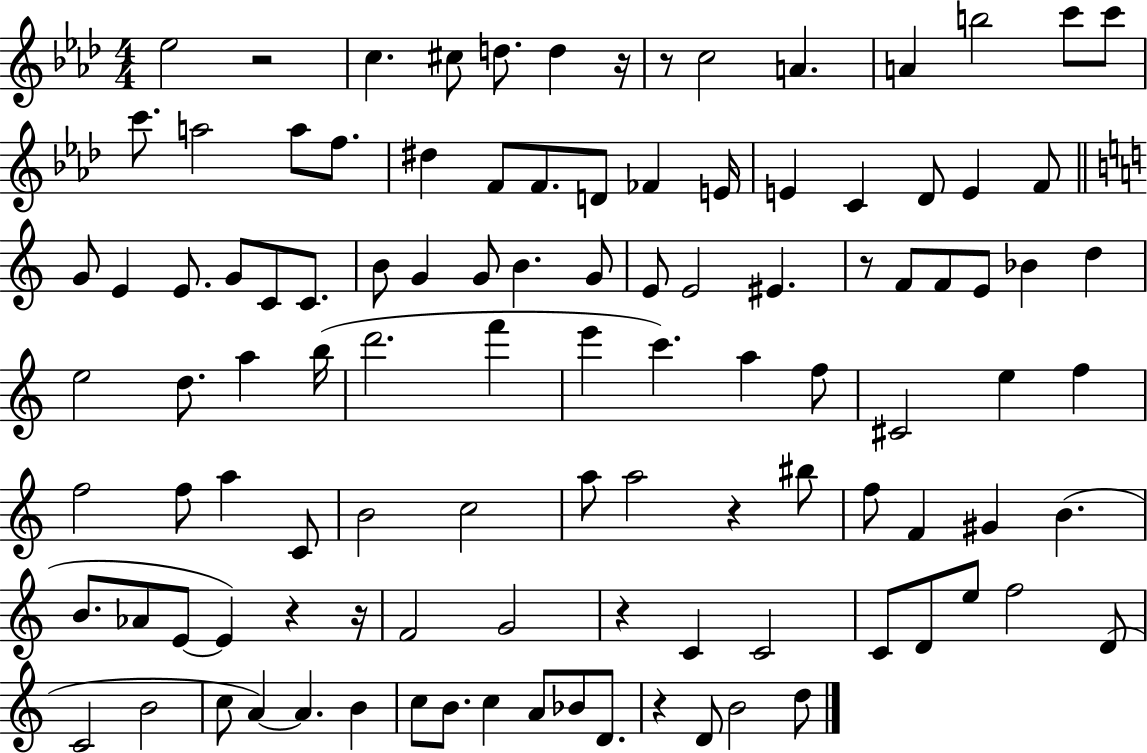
{
  \clef treble
  \numericTimeSignature
  \time 4/4
  \key aes \major
  ees''2 r2 | c''4. cis''8 d''8. d''4 r16 | r8 c''2 a'4. | a'4 b''2 c'''8 c'''8 | \break c'''8. a''2 a''8 f''8. | dis''4 f'8 f'8. d'8 fes'4 e'16 | e'4 c'4 des'8 e'4 f'8 | \bar "||" \break \key a \minor g'8 e'4 e'8. g'8 c'8 c'8. | b'8 g'4 g'8 b'4. g'8 | e'8 e'2 eis'4. | r8 f'8 f'8 e'8 bes'4 d''4 | \break e''2 d''8. a''4 b''16( | d'''2. f'''4 | e'''4 c'''4.) a''4 f''8 | cis'2 e''4 f''4 | \break f''2 f''8 a''4 c'8 | b'2 c''2 | a''8 a''2 r4 bis''8 | f''8 f'4 gis'4 b'4.( | \break b'8. aes'8 e'8~ e'4) r4 r16 | f'2 g'2 | r4 c'4 c'2 | c'8 d'8 e''8 f''2 d'8( | \break c'2 b'2 | c''8 a'4~) a'4. b'4 | c''8 b'8. c''4 a'8 bes'8 d'8. | r4 d'8 b'2 d''8 | \break \bar "|."
}